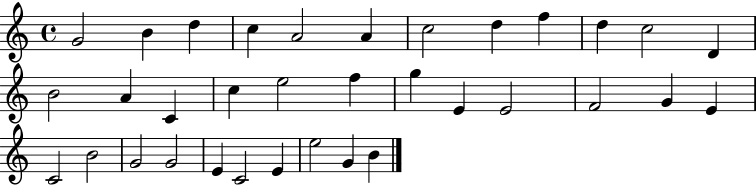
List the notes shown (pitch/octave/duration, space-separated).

G4/h B4/q D5/q C5/q A4/h A4/q C5/h D5/q F5/q D5/q C5/h D4/q B4/h A4/q C4/q C5/q E5/h F5/q G5/q E4/q E4/h F4/h G4/q E4/q C4/h B4/h G4/h G4/h E4/q C4/h E4/q E5/h G4/q B4/q